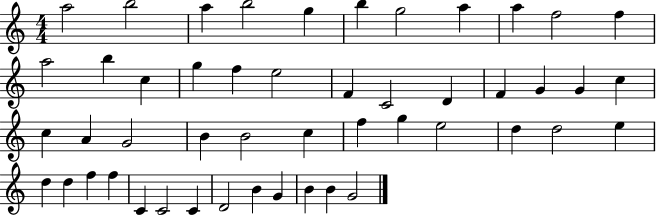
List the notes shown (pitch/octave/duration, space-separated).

A5/h B5/h A5/q B5/h G5/q B5/q G5/h A5/q A5/q F5/h F5/q A5/h B5/q C5/q G5/q F5/q E5/h F4/q C4/h D4/q F4/q G4/q G4/q C5/q C5/q A4/q G4/h B4/q B4/h C5/q F5/q G5/q E5/h D5/q D5/h E5/q D5/q D5/q F5/q F5/q C4/q C4/h C4/q D4/h B4/q G4/q B4/q B4/q G4/h